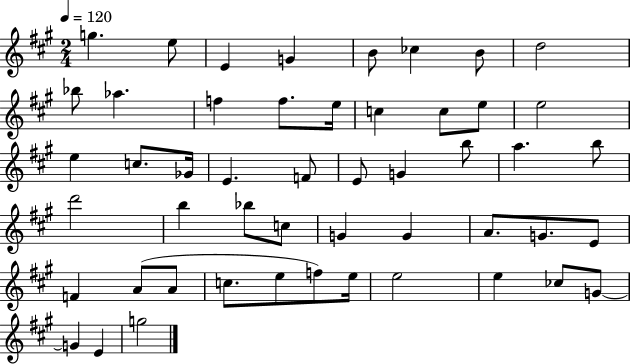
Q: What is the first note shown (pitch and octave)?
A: G5